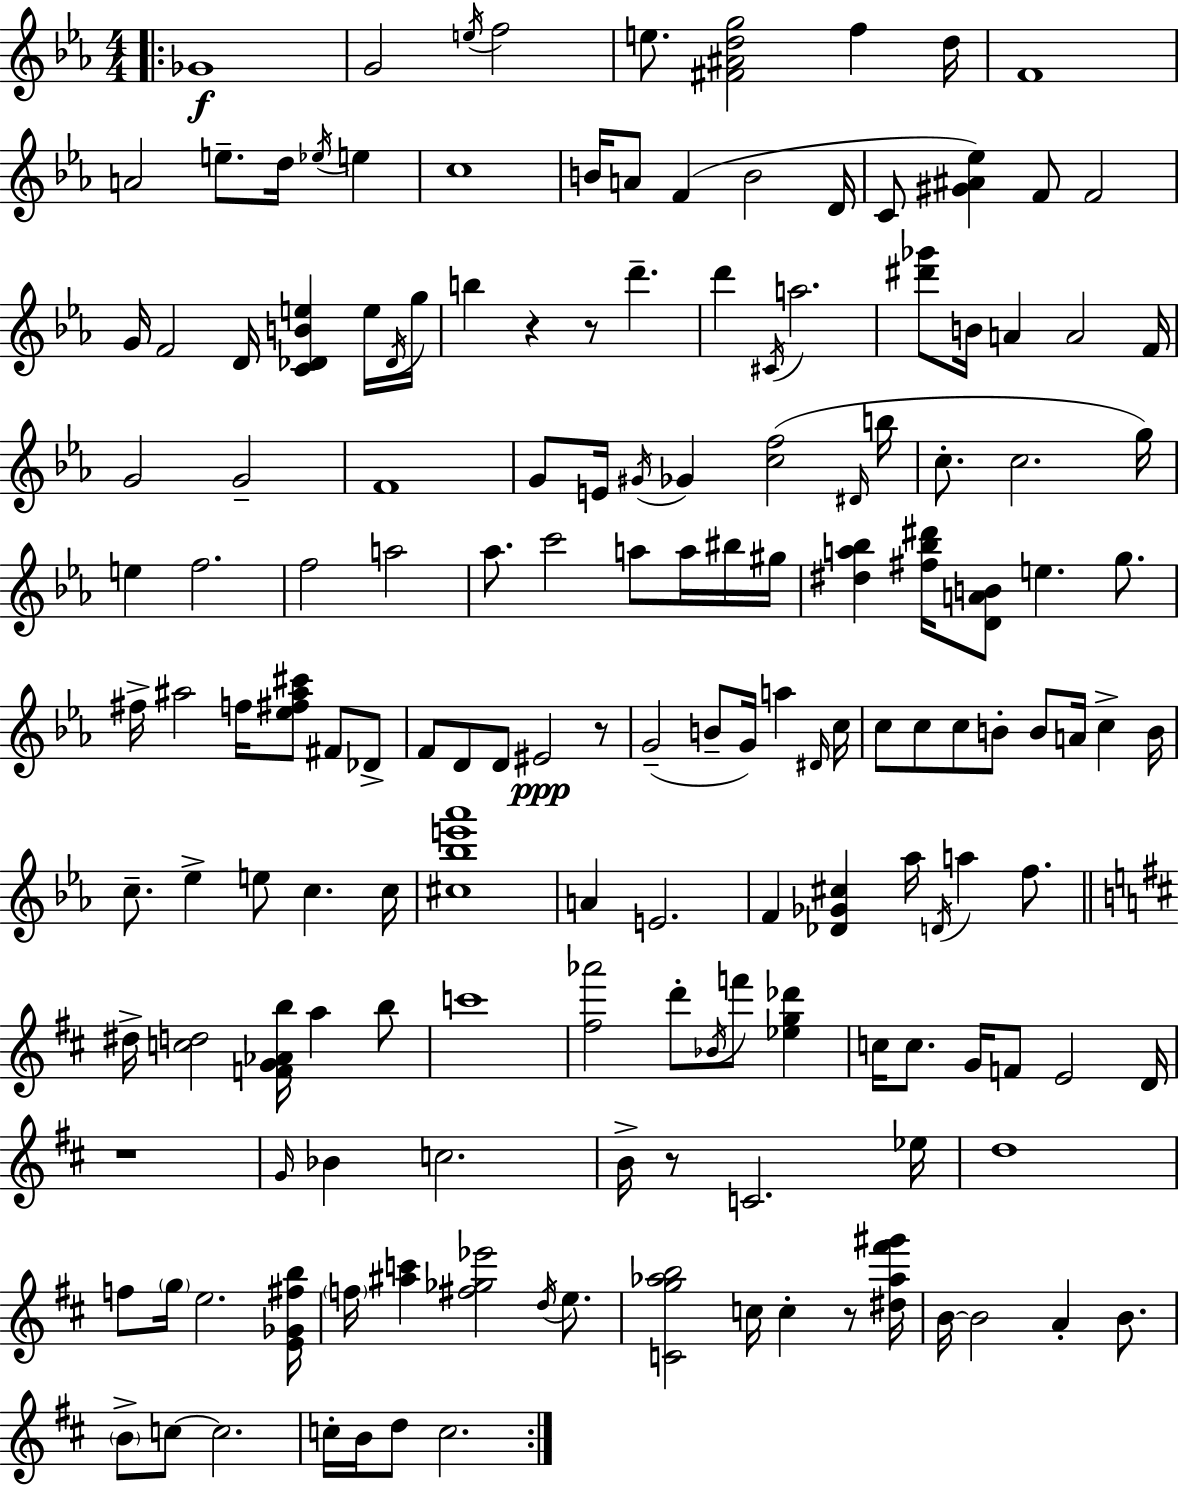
X:1
T:
M:4/4
L:1/8
K:Eb
|: !f!_G8 | G4 {/=e/2} f4 | =e3/2 [^F^Adg]4 =f2 d/2 | F8 |
=A4 !tenuto!=e3/2 d/2 {/_e/2} =e2 | c8 | =B/2 =A (F2 =B4 D/2 | C [^G^Ae]2) F F4 |
G/2 F4 D/2 [C_D=B=e]2 =e/2 {/_D/2} g/2 | =b2 z2 z !tenuto!d'3 | d'2 {/^C/2} =a6 | [^d'_g'] =B/2 =A2 =A4 F/2 |
G4 !tenuto!G4 | F8 | G =E/2 {/^G/2} _G2 ([cf]4 {^D/2} =b/2 | .c3/2 c6 g/2) |
=e2 f6 | f4 =a4 | a3/2 c'4 =a =a/2 ^b/2 ^g/2 | [^d=ab]2 [^fb^d']/2 [=D=A=B] =e3 g3/2 |
!accent!^f/2 ^a4 =f/2 [e^f^a^c'] ^F !accent!_D | F D D !ppp!^E4 z | (!tenuto!G4 !tenuto!=B G/2) =a2 {^D/2} c/2 | c c c .=B =B =A/2 !accent!c2 =B/2 |
!tenuto!c3/2 !accent!e2 =e c3 c/2 | [^cb=e'a']8 | =A2 =E6 | F2 [_D_G^c]2 a/2 {/=D/2} =a2 f3/2 ||
K:D
!accent!^d/2 [=c=d]4 [=FG_Ab]/2 =a2 b | =c'8 | [f_a']4 .d' {/_B/2} =f' [_eg_d']2 | =c/2 =c3/2 G/2 =F E4 D/2 |
z8 | {G/2} _B2 =c6 | !accent!B/2 z =C6 _e/2 | d8 |
=f g/2 e6 [E_G^fb]/2 | =f/2 [^a=c']2 [^f_g_e']4 {/d/2} =e3/2 | [=Cg_ab]4 =c/2 .=c2 z [^d_af'^g']/2 | B/2- B4 .A2 B3/2 |
!accent!B =c- =c6 | .=c/2 B/2 d =c6 :|